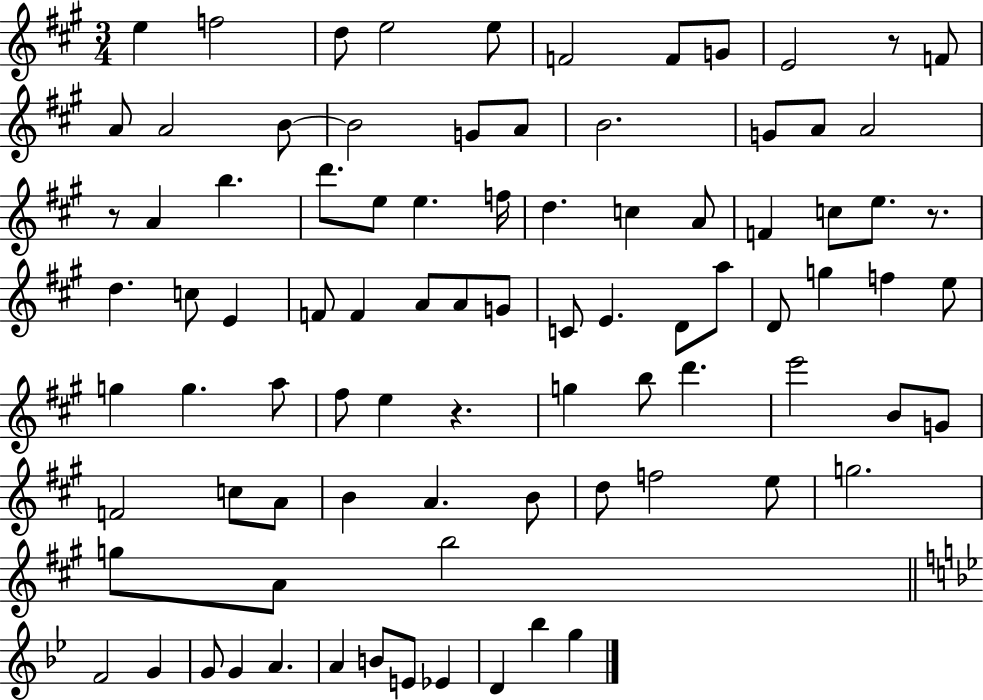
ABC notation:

X:1
T:
M:3/4
L:1/8
K:A
e2 =f4 | d e4 e | =F4 =F =G | E4 z =F |
A A4 B- | B4 =G A | B6 | =G A A4 |
z A2 b3 | d'3/2 e e3 =f/2 | d3 =c2 A | =F2 =c e3/2 z3/2 |
d3 =c E2 | =F =F2 A A =G | =C E3 D a | D =g2 =f2 e |
=g2 =g3 a | f e2 z3 | =g2 b d'3 | e'4 B =G |
=F4 =c A | B2 A3 B | d =f4 e | =g6 |
=g A b4 ||
K:Gm
F4 G2 | G G2 A3 | A2 =B =E _E2 | D2 b2 g2 |]